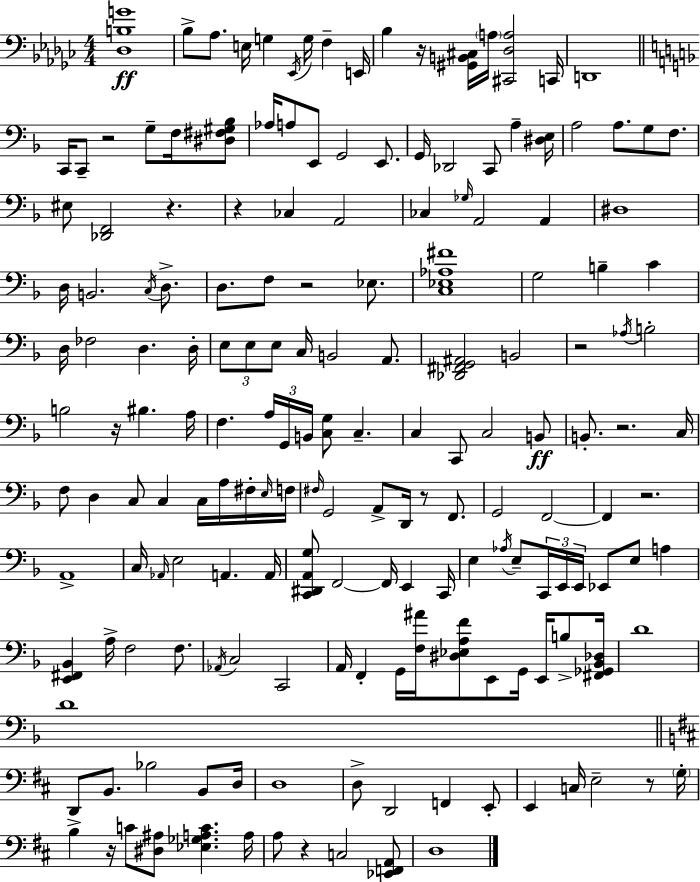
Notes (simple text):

[Db3,B3,G4]/w Bb3/e Ab3/e. E3/s G3/q {Eb2/s} G3/s F3/q E2/s Bb3/q R/s [G#2,B2,C#3]/s A3/s [C#2,Db3,A3]/h C2/s D2/w C2/s C2/e R/h G3/e F3/s [D#3,F#3,G#3,Bb3]/e Ab3/s A3/e E2/e G2/h E2/e. G2/s Db2/h C2/e A3/q [D#3,E3]/s A3/h A3/e. G3/e F3/e. E#3/e [Db2,F2]/h R/q. R/q Cb3/q A2/h Cb3/q {Gb3/s} A2/h A2/q D#3/w D3/s B2/h. {C3/s} D3/e. D3/e. F3/e R/h Eb3/e. [C3,Eb3,Ab3,F#4]/w G3/h B3/q C4/q D3/s Fb3/h D3/q. D3/s 3(E3/e E3/e E3/e) C3/s B2/h A2/e. [Db2,F#2,G2,A#2]/h B2/h R/h {Ab3/s} B3/h B3/h R/s B#3/q. A3/s F3/q. 3(A3/s G2/s B2/s) [C3,G3]/e C3/q. C3/q C2/e C3/h B2/e B2/e. R/h. C3/s F3/e D3/q C3/e C3/q C3/s A3/s F#3/s {E3/s} F3/s {F#3/s} G2/h A2/e D2/s R/e F2/e. G2/h F2/h F2/q R/h. A2/w C3/s {Ab2/s} E3/h A2/q. A2/s [C2,D#2,A2,G3]/e F2/h F2/s E2/q C2/s E3/q {Ab3/s} E3/e 3(C2/s E2/s E2/s) Eb2/e E3/e A3/q [E2,F#2,Bb2]/q A3/s F3/h F3/e. {Ab2/s} C3/h C2/h A2/s F2/q G2/s [F3,A#4]/s [D#3,Eb3,A3,F4]/e E2/e G2/s E2/s B3/e [F#2,Gb2,Bb2,Db3]/s D4/w D4/w D2/e B2/e. Bb3/h B2/e D3/s D3/w D3/e D2/h F2/q E2/e E2/q C3/s E3/h R/e G3/s B3/q R/s C4/e [D#3,A#3]/e [Eb3,Gb3,A3,C4]/q. A3/s A3/e R/q C3/h [Eb2,F2,A2]/e D3/w